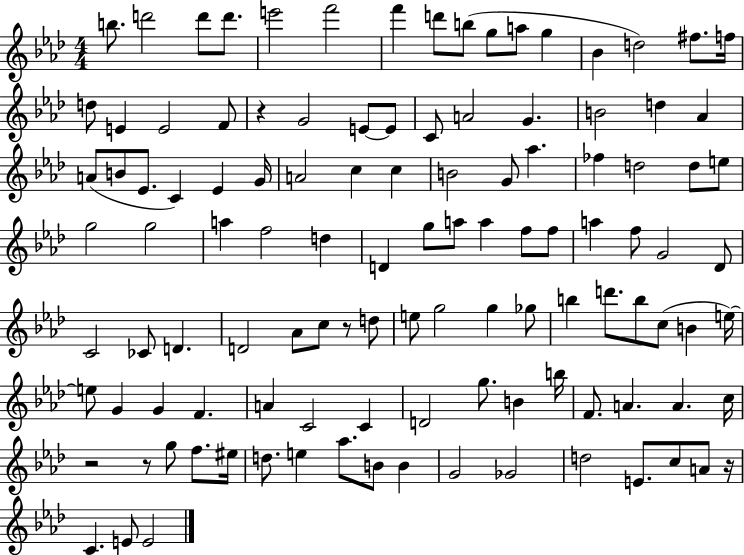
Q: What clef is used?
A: treble